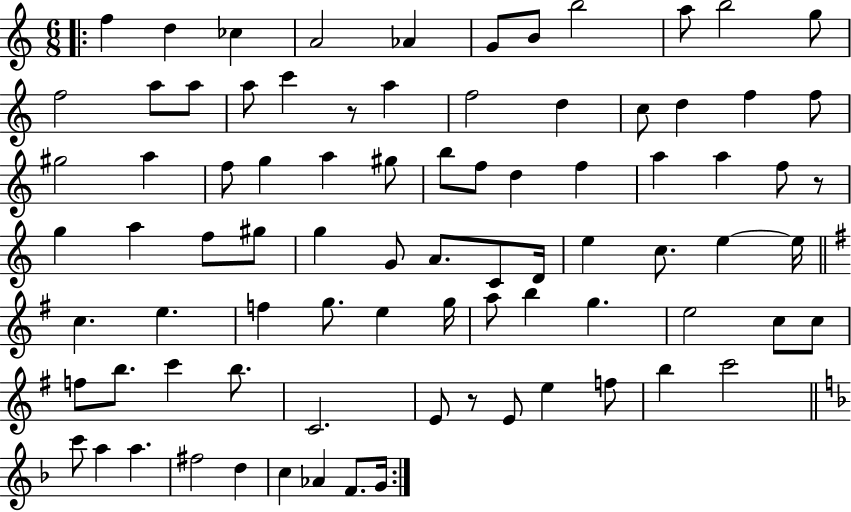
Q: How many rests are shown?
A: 3